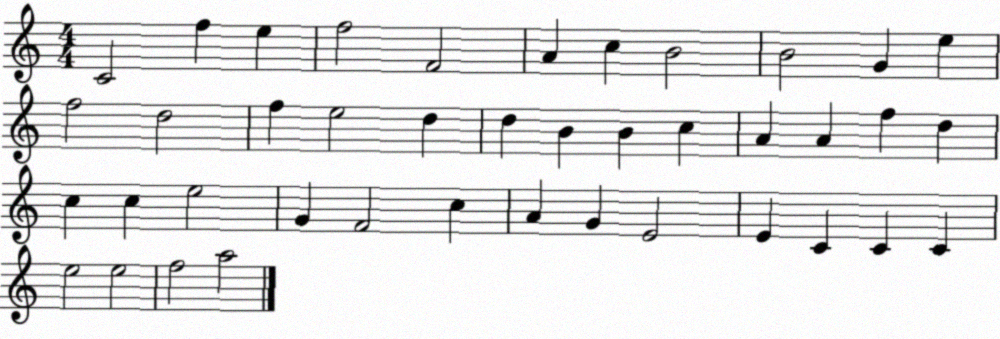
X:1
T:
M:4/4
L:1/8
K:C
C4 f2 e2 | f4 F4 | A2 c2 B4 | B4 G2 e2 |
f4 d4 | f2 e4 d2 | d2 B2 B2 c2 | A2 A2 f2 d2 |
c2 c2 e4 | G2 F4 c2 | A2 G2 E4 | E2 C2 C2 C2 |
e4 e4 | f4 a4 |]